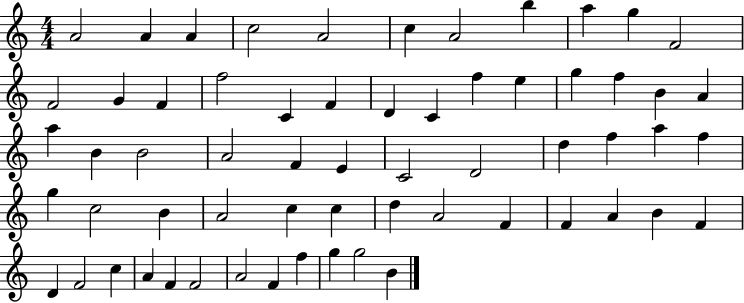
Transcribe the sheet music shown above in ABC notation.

X:1
T:
M:4/4
L:1/8
K:C
A4 A2 A2 | c4 A4 | c2 A4 b2 | a2 g2 F4 |
F4 G2 F2 | f4 C2 F2 | D2 C2 f2 e2 | g2 f2 B2 A2 |
a2 B2 B4 | A4 F2 E2 | C4 D4 | d2 f2 a2 f2 |
g2 c4 B2 | A4 c2 c2 | d2 A4 F2 | F2 A2 B2 F2 |
D2 F4 c2 | A2 F2 F4 | A4 F2 f2 | g2 g4 B2 |]